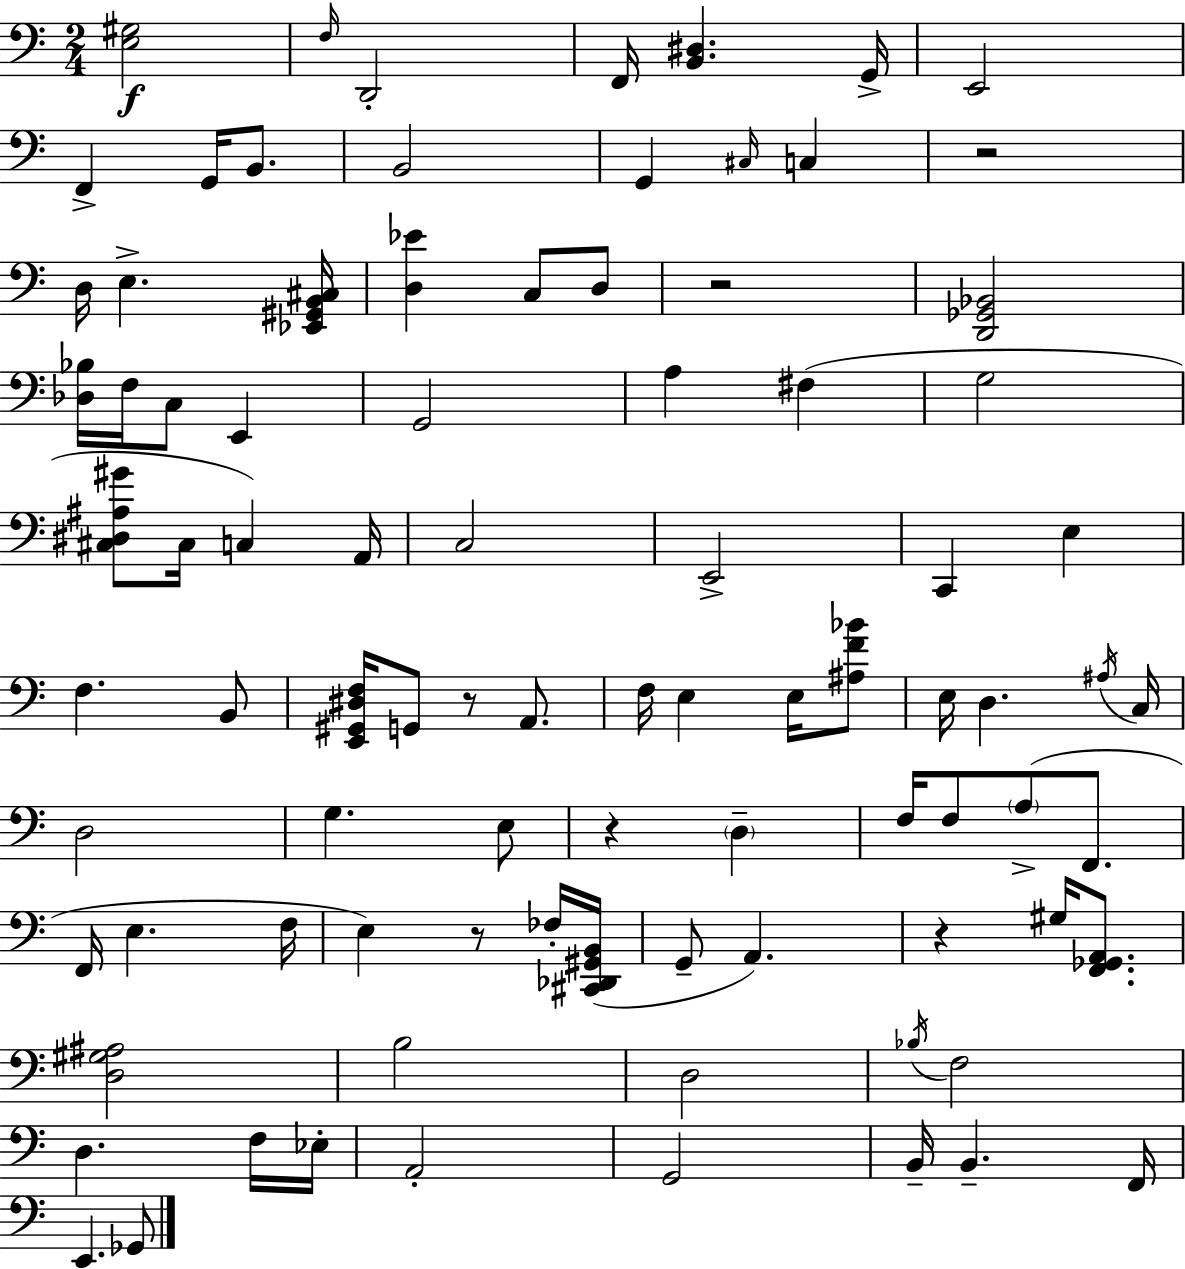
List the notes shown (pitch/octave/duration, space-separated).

[E3,G#3]/h {F3/s} D2/h F2/s [B2,D#3]/q. G2/s E2/h F2/q G2/s B2/e. B2/h G2/q {C#3/s} C3/q R/h D3/s E3/q. [Eb2,G#2,B2,C#3]/s [D3,Eb4]/q C3/e D3/e R/h [D2,Gb2,Bb2]/h [Db3,Bb3]/s F3/s C3/e E2/q G2/h A3/q F#3/q G3/h [C#3,D#3,A#3,G#4]/e C#3/s C3/q A2/s C3/h E2/h C2/q E3/q F3/q. B2/e [E2,G#2,D#3,F3]/s G2/e R/e A2/e. F3/s E3/q E3/s [A#3,F4,Bb4]/e E3/s D3/q. {A#3/s} C3/s D3/h G3/q. E3/e R/q D3/q F3/s F3/e A3/e F2/e. F2/s E3/q. F3/s E3/q R/e Fb3/s [C#2,Db2,G#2,B2]/s G2/e A2/q. R/q G#3/s [F2,Gb2,A2]/e. [D3,G#3,A#3]/h B3/h D3/h {Bb3/s} F3/h D3/q. F3/s Eb3/s A2/h G2/h B2/s B2/q. F2/s E2/q. Gb2/e